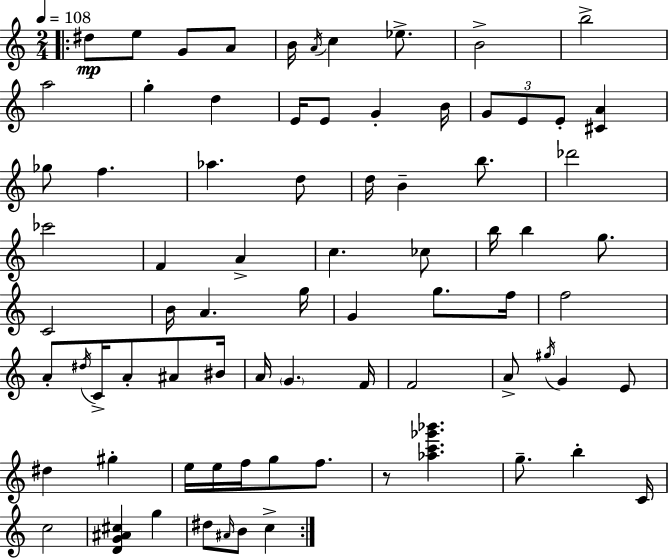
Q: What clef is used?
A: treble